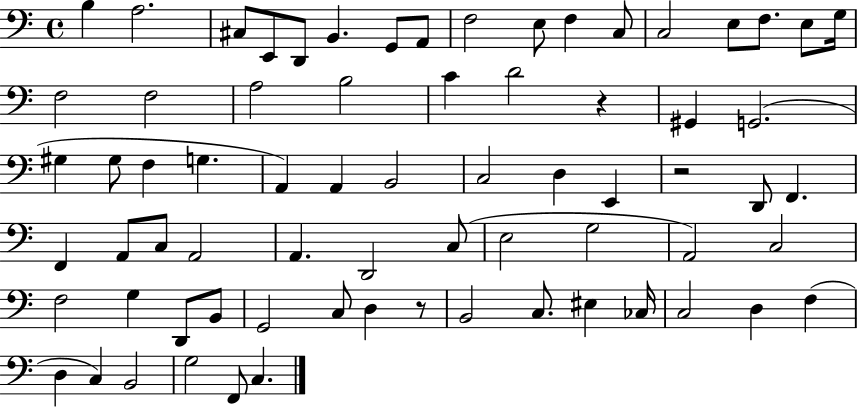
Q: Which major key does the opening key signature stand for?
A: C major